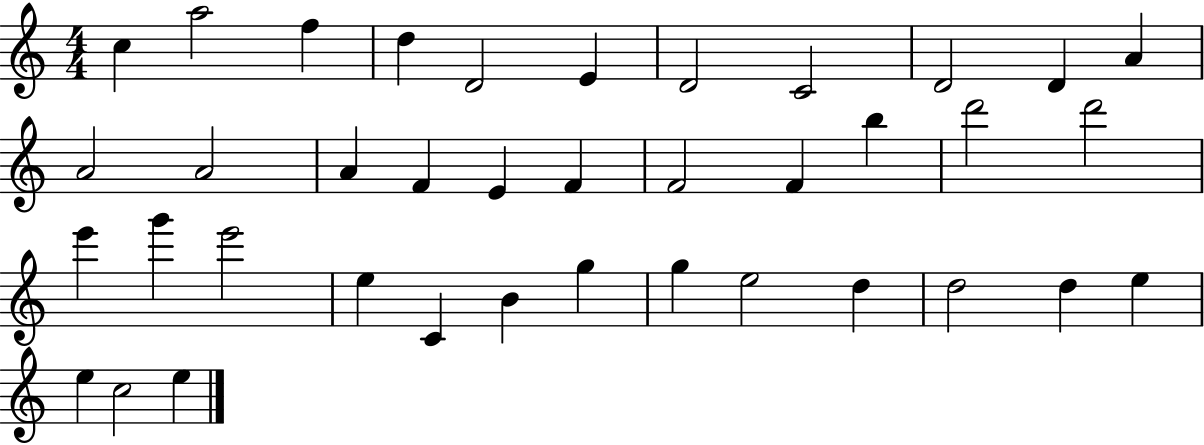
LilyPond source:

{
  \clef treble
  \numericTimeSignature
  \time 4/4
  \key c \major
  c''4 a''2 f''4 | d''4 d'2 e'4 | d'2 c'2 | d'2 d'4 a'4 | \break a'2 a'2 | a'4 f'4 e'4 f'4 | f'2 f'4 b''4 | d'''2 d'''2 | \break e'''4 g'''4 e'''2 | e''4 c'4 b'4 g''4 | g''4 e''2 d''4 | d''2 d''4 e''4 | \break e''4 c''2 e''4 | \bar "|."
}